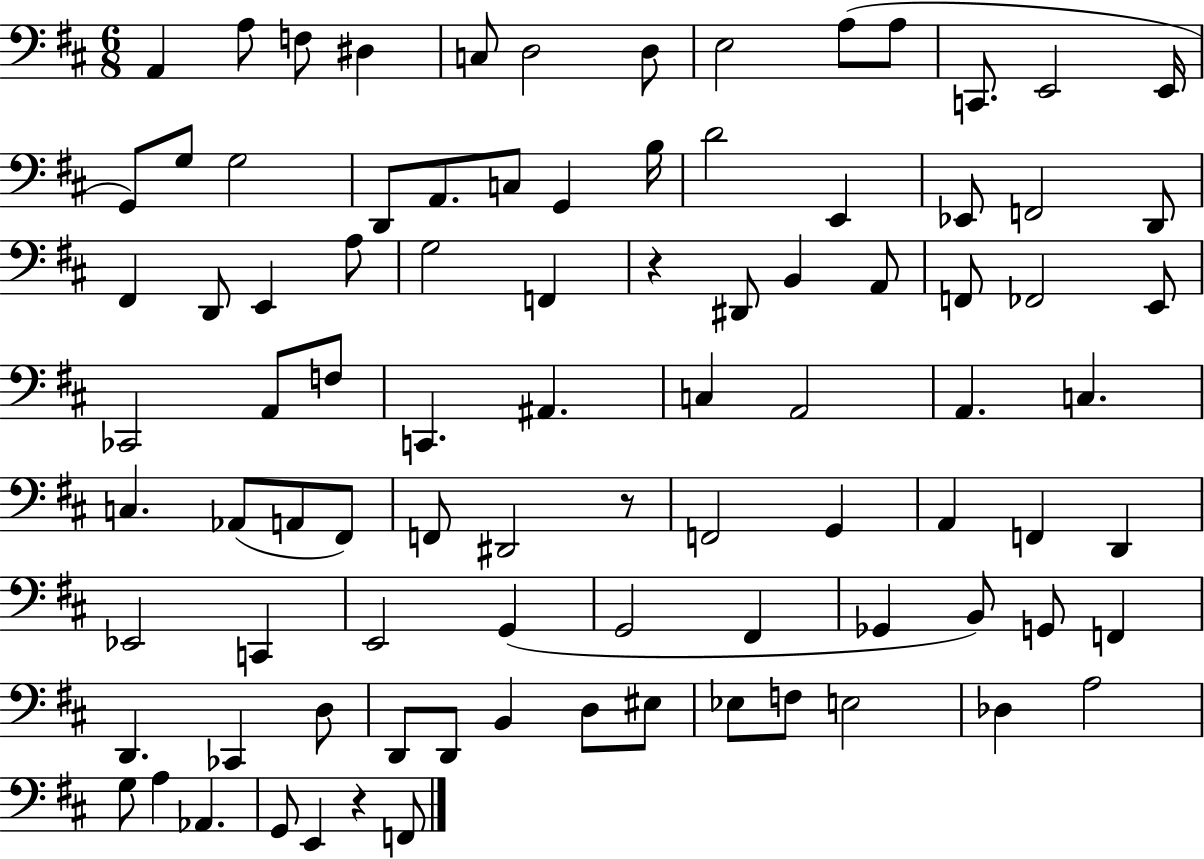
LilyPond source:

{
  \clef bass
  \numericTimeSignature
  \time 6/8
  \key d \major
  a,4 a8 f8 dis4 | c8 d2 d8 | e2 a8( a8 | c,8. e,2 e,16 | \break g,8) g8 g2 | d,8 a,8. c8 g,4 b16 | d'2 e,4 | ees,8 f,2 d,8 | \break fis,4 d,8 e,4 a8 | g2 f,4 | r4 dis,8 b,4 a,8 | f,8 fes,2 e,8 | \break ces,2 a,8 f8 | c,4. ais,4. | c4 a,2 | a,4. c4. | \break c4. aes,8( a,8 fis,8) | f,8 dis,2 r8 | f,2 g,4 | a,4 f,4 d,4 | \break ees,2 c,4 | e,2 g,4( | g,2 fis,4 | ges,4 b,8) g,8 f,4 | \break d,4. ces,4 d8 | d,8 d,8 b,4 d8 eis8 | ees8 f8 e2 | des4 a2 | \break g8 a4 aes,4. | g,8 e,4 r4 f,8 | \bar "|."
}